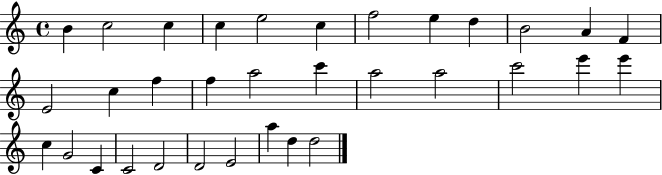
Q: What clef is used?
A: treble